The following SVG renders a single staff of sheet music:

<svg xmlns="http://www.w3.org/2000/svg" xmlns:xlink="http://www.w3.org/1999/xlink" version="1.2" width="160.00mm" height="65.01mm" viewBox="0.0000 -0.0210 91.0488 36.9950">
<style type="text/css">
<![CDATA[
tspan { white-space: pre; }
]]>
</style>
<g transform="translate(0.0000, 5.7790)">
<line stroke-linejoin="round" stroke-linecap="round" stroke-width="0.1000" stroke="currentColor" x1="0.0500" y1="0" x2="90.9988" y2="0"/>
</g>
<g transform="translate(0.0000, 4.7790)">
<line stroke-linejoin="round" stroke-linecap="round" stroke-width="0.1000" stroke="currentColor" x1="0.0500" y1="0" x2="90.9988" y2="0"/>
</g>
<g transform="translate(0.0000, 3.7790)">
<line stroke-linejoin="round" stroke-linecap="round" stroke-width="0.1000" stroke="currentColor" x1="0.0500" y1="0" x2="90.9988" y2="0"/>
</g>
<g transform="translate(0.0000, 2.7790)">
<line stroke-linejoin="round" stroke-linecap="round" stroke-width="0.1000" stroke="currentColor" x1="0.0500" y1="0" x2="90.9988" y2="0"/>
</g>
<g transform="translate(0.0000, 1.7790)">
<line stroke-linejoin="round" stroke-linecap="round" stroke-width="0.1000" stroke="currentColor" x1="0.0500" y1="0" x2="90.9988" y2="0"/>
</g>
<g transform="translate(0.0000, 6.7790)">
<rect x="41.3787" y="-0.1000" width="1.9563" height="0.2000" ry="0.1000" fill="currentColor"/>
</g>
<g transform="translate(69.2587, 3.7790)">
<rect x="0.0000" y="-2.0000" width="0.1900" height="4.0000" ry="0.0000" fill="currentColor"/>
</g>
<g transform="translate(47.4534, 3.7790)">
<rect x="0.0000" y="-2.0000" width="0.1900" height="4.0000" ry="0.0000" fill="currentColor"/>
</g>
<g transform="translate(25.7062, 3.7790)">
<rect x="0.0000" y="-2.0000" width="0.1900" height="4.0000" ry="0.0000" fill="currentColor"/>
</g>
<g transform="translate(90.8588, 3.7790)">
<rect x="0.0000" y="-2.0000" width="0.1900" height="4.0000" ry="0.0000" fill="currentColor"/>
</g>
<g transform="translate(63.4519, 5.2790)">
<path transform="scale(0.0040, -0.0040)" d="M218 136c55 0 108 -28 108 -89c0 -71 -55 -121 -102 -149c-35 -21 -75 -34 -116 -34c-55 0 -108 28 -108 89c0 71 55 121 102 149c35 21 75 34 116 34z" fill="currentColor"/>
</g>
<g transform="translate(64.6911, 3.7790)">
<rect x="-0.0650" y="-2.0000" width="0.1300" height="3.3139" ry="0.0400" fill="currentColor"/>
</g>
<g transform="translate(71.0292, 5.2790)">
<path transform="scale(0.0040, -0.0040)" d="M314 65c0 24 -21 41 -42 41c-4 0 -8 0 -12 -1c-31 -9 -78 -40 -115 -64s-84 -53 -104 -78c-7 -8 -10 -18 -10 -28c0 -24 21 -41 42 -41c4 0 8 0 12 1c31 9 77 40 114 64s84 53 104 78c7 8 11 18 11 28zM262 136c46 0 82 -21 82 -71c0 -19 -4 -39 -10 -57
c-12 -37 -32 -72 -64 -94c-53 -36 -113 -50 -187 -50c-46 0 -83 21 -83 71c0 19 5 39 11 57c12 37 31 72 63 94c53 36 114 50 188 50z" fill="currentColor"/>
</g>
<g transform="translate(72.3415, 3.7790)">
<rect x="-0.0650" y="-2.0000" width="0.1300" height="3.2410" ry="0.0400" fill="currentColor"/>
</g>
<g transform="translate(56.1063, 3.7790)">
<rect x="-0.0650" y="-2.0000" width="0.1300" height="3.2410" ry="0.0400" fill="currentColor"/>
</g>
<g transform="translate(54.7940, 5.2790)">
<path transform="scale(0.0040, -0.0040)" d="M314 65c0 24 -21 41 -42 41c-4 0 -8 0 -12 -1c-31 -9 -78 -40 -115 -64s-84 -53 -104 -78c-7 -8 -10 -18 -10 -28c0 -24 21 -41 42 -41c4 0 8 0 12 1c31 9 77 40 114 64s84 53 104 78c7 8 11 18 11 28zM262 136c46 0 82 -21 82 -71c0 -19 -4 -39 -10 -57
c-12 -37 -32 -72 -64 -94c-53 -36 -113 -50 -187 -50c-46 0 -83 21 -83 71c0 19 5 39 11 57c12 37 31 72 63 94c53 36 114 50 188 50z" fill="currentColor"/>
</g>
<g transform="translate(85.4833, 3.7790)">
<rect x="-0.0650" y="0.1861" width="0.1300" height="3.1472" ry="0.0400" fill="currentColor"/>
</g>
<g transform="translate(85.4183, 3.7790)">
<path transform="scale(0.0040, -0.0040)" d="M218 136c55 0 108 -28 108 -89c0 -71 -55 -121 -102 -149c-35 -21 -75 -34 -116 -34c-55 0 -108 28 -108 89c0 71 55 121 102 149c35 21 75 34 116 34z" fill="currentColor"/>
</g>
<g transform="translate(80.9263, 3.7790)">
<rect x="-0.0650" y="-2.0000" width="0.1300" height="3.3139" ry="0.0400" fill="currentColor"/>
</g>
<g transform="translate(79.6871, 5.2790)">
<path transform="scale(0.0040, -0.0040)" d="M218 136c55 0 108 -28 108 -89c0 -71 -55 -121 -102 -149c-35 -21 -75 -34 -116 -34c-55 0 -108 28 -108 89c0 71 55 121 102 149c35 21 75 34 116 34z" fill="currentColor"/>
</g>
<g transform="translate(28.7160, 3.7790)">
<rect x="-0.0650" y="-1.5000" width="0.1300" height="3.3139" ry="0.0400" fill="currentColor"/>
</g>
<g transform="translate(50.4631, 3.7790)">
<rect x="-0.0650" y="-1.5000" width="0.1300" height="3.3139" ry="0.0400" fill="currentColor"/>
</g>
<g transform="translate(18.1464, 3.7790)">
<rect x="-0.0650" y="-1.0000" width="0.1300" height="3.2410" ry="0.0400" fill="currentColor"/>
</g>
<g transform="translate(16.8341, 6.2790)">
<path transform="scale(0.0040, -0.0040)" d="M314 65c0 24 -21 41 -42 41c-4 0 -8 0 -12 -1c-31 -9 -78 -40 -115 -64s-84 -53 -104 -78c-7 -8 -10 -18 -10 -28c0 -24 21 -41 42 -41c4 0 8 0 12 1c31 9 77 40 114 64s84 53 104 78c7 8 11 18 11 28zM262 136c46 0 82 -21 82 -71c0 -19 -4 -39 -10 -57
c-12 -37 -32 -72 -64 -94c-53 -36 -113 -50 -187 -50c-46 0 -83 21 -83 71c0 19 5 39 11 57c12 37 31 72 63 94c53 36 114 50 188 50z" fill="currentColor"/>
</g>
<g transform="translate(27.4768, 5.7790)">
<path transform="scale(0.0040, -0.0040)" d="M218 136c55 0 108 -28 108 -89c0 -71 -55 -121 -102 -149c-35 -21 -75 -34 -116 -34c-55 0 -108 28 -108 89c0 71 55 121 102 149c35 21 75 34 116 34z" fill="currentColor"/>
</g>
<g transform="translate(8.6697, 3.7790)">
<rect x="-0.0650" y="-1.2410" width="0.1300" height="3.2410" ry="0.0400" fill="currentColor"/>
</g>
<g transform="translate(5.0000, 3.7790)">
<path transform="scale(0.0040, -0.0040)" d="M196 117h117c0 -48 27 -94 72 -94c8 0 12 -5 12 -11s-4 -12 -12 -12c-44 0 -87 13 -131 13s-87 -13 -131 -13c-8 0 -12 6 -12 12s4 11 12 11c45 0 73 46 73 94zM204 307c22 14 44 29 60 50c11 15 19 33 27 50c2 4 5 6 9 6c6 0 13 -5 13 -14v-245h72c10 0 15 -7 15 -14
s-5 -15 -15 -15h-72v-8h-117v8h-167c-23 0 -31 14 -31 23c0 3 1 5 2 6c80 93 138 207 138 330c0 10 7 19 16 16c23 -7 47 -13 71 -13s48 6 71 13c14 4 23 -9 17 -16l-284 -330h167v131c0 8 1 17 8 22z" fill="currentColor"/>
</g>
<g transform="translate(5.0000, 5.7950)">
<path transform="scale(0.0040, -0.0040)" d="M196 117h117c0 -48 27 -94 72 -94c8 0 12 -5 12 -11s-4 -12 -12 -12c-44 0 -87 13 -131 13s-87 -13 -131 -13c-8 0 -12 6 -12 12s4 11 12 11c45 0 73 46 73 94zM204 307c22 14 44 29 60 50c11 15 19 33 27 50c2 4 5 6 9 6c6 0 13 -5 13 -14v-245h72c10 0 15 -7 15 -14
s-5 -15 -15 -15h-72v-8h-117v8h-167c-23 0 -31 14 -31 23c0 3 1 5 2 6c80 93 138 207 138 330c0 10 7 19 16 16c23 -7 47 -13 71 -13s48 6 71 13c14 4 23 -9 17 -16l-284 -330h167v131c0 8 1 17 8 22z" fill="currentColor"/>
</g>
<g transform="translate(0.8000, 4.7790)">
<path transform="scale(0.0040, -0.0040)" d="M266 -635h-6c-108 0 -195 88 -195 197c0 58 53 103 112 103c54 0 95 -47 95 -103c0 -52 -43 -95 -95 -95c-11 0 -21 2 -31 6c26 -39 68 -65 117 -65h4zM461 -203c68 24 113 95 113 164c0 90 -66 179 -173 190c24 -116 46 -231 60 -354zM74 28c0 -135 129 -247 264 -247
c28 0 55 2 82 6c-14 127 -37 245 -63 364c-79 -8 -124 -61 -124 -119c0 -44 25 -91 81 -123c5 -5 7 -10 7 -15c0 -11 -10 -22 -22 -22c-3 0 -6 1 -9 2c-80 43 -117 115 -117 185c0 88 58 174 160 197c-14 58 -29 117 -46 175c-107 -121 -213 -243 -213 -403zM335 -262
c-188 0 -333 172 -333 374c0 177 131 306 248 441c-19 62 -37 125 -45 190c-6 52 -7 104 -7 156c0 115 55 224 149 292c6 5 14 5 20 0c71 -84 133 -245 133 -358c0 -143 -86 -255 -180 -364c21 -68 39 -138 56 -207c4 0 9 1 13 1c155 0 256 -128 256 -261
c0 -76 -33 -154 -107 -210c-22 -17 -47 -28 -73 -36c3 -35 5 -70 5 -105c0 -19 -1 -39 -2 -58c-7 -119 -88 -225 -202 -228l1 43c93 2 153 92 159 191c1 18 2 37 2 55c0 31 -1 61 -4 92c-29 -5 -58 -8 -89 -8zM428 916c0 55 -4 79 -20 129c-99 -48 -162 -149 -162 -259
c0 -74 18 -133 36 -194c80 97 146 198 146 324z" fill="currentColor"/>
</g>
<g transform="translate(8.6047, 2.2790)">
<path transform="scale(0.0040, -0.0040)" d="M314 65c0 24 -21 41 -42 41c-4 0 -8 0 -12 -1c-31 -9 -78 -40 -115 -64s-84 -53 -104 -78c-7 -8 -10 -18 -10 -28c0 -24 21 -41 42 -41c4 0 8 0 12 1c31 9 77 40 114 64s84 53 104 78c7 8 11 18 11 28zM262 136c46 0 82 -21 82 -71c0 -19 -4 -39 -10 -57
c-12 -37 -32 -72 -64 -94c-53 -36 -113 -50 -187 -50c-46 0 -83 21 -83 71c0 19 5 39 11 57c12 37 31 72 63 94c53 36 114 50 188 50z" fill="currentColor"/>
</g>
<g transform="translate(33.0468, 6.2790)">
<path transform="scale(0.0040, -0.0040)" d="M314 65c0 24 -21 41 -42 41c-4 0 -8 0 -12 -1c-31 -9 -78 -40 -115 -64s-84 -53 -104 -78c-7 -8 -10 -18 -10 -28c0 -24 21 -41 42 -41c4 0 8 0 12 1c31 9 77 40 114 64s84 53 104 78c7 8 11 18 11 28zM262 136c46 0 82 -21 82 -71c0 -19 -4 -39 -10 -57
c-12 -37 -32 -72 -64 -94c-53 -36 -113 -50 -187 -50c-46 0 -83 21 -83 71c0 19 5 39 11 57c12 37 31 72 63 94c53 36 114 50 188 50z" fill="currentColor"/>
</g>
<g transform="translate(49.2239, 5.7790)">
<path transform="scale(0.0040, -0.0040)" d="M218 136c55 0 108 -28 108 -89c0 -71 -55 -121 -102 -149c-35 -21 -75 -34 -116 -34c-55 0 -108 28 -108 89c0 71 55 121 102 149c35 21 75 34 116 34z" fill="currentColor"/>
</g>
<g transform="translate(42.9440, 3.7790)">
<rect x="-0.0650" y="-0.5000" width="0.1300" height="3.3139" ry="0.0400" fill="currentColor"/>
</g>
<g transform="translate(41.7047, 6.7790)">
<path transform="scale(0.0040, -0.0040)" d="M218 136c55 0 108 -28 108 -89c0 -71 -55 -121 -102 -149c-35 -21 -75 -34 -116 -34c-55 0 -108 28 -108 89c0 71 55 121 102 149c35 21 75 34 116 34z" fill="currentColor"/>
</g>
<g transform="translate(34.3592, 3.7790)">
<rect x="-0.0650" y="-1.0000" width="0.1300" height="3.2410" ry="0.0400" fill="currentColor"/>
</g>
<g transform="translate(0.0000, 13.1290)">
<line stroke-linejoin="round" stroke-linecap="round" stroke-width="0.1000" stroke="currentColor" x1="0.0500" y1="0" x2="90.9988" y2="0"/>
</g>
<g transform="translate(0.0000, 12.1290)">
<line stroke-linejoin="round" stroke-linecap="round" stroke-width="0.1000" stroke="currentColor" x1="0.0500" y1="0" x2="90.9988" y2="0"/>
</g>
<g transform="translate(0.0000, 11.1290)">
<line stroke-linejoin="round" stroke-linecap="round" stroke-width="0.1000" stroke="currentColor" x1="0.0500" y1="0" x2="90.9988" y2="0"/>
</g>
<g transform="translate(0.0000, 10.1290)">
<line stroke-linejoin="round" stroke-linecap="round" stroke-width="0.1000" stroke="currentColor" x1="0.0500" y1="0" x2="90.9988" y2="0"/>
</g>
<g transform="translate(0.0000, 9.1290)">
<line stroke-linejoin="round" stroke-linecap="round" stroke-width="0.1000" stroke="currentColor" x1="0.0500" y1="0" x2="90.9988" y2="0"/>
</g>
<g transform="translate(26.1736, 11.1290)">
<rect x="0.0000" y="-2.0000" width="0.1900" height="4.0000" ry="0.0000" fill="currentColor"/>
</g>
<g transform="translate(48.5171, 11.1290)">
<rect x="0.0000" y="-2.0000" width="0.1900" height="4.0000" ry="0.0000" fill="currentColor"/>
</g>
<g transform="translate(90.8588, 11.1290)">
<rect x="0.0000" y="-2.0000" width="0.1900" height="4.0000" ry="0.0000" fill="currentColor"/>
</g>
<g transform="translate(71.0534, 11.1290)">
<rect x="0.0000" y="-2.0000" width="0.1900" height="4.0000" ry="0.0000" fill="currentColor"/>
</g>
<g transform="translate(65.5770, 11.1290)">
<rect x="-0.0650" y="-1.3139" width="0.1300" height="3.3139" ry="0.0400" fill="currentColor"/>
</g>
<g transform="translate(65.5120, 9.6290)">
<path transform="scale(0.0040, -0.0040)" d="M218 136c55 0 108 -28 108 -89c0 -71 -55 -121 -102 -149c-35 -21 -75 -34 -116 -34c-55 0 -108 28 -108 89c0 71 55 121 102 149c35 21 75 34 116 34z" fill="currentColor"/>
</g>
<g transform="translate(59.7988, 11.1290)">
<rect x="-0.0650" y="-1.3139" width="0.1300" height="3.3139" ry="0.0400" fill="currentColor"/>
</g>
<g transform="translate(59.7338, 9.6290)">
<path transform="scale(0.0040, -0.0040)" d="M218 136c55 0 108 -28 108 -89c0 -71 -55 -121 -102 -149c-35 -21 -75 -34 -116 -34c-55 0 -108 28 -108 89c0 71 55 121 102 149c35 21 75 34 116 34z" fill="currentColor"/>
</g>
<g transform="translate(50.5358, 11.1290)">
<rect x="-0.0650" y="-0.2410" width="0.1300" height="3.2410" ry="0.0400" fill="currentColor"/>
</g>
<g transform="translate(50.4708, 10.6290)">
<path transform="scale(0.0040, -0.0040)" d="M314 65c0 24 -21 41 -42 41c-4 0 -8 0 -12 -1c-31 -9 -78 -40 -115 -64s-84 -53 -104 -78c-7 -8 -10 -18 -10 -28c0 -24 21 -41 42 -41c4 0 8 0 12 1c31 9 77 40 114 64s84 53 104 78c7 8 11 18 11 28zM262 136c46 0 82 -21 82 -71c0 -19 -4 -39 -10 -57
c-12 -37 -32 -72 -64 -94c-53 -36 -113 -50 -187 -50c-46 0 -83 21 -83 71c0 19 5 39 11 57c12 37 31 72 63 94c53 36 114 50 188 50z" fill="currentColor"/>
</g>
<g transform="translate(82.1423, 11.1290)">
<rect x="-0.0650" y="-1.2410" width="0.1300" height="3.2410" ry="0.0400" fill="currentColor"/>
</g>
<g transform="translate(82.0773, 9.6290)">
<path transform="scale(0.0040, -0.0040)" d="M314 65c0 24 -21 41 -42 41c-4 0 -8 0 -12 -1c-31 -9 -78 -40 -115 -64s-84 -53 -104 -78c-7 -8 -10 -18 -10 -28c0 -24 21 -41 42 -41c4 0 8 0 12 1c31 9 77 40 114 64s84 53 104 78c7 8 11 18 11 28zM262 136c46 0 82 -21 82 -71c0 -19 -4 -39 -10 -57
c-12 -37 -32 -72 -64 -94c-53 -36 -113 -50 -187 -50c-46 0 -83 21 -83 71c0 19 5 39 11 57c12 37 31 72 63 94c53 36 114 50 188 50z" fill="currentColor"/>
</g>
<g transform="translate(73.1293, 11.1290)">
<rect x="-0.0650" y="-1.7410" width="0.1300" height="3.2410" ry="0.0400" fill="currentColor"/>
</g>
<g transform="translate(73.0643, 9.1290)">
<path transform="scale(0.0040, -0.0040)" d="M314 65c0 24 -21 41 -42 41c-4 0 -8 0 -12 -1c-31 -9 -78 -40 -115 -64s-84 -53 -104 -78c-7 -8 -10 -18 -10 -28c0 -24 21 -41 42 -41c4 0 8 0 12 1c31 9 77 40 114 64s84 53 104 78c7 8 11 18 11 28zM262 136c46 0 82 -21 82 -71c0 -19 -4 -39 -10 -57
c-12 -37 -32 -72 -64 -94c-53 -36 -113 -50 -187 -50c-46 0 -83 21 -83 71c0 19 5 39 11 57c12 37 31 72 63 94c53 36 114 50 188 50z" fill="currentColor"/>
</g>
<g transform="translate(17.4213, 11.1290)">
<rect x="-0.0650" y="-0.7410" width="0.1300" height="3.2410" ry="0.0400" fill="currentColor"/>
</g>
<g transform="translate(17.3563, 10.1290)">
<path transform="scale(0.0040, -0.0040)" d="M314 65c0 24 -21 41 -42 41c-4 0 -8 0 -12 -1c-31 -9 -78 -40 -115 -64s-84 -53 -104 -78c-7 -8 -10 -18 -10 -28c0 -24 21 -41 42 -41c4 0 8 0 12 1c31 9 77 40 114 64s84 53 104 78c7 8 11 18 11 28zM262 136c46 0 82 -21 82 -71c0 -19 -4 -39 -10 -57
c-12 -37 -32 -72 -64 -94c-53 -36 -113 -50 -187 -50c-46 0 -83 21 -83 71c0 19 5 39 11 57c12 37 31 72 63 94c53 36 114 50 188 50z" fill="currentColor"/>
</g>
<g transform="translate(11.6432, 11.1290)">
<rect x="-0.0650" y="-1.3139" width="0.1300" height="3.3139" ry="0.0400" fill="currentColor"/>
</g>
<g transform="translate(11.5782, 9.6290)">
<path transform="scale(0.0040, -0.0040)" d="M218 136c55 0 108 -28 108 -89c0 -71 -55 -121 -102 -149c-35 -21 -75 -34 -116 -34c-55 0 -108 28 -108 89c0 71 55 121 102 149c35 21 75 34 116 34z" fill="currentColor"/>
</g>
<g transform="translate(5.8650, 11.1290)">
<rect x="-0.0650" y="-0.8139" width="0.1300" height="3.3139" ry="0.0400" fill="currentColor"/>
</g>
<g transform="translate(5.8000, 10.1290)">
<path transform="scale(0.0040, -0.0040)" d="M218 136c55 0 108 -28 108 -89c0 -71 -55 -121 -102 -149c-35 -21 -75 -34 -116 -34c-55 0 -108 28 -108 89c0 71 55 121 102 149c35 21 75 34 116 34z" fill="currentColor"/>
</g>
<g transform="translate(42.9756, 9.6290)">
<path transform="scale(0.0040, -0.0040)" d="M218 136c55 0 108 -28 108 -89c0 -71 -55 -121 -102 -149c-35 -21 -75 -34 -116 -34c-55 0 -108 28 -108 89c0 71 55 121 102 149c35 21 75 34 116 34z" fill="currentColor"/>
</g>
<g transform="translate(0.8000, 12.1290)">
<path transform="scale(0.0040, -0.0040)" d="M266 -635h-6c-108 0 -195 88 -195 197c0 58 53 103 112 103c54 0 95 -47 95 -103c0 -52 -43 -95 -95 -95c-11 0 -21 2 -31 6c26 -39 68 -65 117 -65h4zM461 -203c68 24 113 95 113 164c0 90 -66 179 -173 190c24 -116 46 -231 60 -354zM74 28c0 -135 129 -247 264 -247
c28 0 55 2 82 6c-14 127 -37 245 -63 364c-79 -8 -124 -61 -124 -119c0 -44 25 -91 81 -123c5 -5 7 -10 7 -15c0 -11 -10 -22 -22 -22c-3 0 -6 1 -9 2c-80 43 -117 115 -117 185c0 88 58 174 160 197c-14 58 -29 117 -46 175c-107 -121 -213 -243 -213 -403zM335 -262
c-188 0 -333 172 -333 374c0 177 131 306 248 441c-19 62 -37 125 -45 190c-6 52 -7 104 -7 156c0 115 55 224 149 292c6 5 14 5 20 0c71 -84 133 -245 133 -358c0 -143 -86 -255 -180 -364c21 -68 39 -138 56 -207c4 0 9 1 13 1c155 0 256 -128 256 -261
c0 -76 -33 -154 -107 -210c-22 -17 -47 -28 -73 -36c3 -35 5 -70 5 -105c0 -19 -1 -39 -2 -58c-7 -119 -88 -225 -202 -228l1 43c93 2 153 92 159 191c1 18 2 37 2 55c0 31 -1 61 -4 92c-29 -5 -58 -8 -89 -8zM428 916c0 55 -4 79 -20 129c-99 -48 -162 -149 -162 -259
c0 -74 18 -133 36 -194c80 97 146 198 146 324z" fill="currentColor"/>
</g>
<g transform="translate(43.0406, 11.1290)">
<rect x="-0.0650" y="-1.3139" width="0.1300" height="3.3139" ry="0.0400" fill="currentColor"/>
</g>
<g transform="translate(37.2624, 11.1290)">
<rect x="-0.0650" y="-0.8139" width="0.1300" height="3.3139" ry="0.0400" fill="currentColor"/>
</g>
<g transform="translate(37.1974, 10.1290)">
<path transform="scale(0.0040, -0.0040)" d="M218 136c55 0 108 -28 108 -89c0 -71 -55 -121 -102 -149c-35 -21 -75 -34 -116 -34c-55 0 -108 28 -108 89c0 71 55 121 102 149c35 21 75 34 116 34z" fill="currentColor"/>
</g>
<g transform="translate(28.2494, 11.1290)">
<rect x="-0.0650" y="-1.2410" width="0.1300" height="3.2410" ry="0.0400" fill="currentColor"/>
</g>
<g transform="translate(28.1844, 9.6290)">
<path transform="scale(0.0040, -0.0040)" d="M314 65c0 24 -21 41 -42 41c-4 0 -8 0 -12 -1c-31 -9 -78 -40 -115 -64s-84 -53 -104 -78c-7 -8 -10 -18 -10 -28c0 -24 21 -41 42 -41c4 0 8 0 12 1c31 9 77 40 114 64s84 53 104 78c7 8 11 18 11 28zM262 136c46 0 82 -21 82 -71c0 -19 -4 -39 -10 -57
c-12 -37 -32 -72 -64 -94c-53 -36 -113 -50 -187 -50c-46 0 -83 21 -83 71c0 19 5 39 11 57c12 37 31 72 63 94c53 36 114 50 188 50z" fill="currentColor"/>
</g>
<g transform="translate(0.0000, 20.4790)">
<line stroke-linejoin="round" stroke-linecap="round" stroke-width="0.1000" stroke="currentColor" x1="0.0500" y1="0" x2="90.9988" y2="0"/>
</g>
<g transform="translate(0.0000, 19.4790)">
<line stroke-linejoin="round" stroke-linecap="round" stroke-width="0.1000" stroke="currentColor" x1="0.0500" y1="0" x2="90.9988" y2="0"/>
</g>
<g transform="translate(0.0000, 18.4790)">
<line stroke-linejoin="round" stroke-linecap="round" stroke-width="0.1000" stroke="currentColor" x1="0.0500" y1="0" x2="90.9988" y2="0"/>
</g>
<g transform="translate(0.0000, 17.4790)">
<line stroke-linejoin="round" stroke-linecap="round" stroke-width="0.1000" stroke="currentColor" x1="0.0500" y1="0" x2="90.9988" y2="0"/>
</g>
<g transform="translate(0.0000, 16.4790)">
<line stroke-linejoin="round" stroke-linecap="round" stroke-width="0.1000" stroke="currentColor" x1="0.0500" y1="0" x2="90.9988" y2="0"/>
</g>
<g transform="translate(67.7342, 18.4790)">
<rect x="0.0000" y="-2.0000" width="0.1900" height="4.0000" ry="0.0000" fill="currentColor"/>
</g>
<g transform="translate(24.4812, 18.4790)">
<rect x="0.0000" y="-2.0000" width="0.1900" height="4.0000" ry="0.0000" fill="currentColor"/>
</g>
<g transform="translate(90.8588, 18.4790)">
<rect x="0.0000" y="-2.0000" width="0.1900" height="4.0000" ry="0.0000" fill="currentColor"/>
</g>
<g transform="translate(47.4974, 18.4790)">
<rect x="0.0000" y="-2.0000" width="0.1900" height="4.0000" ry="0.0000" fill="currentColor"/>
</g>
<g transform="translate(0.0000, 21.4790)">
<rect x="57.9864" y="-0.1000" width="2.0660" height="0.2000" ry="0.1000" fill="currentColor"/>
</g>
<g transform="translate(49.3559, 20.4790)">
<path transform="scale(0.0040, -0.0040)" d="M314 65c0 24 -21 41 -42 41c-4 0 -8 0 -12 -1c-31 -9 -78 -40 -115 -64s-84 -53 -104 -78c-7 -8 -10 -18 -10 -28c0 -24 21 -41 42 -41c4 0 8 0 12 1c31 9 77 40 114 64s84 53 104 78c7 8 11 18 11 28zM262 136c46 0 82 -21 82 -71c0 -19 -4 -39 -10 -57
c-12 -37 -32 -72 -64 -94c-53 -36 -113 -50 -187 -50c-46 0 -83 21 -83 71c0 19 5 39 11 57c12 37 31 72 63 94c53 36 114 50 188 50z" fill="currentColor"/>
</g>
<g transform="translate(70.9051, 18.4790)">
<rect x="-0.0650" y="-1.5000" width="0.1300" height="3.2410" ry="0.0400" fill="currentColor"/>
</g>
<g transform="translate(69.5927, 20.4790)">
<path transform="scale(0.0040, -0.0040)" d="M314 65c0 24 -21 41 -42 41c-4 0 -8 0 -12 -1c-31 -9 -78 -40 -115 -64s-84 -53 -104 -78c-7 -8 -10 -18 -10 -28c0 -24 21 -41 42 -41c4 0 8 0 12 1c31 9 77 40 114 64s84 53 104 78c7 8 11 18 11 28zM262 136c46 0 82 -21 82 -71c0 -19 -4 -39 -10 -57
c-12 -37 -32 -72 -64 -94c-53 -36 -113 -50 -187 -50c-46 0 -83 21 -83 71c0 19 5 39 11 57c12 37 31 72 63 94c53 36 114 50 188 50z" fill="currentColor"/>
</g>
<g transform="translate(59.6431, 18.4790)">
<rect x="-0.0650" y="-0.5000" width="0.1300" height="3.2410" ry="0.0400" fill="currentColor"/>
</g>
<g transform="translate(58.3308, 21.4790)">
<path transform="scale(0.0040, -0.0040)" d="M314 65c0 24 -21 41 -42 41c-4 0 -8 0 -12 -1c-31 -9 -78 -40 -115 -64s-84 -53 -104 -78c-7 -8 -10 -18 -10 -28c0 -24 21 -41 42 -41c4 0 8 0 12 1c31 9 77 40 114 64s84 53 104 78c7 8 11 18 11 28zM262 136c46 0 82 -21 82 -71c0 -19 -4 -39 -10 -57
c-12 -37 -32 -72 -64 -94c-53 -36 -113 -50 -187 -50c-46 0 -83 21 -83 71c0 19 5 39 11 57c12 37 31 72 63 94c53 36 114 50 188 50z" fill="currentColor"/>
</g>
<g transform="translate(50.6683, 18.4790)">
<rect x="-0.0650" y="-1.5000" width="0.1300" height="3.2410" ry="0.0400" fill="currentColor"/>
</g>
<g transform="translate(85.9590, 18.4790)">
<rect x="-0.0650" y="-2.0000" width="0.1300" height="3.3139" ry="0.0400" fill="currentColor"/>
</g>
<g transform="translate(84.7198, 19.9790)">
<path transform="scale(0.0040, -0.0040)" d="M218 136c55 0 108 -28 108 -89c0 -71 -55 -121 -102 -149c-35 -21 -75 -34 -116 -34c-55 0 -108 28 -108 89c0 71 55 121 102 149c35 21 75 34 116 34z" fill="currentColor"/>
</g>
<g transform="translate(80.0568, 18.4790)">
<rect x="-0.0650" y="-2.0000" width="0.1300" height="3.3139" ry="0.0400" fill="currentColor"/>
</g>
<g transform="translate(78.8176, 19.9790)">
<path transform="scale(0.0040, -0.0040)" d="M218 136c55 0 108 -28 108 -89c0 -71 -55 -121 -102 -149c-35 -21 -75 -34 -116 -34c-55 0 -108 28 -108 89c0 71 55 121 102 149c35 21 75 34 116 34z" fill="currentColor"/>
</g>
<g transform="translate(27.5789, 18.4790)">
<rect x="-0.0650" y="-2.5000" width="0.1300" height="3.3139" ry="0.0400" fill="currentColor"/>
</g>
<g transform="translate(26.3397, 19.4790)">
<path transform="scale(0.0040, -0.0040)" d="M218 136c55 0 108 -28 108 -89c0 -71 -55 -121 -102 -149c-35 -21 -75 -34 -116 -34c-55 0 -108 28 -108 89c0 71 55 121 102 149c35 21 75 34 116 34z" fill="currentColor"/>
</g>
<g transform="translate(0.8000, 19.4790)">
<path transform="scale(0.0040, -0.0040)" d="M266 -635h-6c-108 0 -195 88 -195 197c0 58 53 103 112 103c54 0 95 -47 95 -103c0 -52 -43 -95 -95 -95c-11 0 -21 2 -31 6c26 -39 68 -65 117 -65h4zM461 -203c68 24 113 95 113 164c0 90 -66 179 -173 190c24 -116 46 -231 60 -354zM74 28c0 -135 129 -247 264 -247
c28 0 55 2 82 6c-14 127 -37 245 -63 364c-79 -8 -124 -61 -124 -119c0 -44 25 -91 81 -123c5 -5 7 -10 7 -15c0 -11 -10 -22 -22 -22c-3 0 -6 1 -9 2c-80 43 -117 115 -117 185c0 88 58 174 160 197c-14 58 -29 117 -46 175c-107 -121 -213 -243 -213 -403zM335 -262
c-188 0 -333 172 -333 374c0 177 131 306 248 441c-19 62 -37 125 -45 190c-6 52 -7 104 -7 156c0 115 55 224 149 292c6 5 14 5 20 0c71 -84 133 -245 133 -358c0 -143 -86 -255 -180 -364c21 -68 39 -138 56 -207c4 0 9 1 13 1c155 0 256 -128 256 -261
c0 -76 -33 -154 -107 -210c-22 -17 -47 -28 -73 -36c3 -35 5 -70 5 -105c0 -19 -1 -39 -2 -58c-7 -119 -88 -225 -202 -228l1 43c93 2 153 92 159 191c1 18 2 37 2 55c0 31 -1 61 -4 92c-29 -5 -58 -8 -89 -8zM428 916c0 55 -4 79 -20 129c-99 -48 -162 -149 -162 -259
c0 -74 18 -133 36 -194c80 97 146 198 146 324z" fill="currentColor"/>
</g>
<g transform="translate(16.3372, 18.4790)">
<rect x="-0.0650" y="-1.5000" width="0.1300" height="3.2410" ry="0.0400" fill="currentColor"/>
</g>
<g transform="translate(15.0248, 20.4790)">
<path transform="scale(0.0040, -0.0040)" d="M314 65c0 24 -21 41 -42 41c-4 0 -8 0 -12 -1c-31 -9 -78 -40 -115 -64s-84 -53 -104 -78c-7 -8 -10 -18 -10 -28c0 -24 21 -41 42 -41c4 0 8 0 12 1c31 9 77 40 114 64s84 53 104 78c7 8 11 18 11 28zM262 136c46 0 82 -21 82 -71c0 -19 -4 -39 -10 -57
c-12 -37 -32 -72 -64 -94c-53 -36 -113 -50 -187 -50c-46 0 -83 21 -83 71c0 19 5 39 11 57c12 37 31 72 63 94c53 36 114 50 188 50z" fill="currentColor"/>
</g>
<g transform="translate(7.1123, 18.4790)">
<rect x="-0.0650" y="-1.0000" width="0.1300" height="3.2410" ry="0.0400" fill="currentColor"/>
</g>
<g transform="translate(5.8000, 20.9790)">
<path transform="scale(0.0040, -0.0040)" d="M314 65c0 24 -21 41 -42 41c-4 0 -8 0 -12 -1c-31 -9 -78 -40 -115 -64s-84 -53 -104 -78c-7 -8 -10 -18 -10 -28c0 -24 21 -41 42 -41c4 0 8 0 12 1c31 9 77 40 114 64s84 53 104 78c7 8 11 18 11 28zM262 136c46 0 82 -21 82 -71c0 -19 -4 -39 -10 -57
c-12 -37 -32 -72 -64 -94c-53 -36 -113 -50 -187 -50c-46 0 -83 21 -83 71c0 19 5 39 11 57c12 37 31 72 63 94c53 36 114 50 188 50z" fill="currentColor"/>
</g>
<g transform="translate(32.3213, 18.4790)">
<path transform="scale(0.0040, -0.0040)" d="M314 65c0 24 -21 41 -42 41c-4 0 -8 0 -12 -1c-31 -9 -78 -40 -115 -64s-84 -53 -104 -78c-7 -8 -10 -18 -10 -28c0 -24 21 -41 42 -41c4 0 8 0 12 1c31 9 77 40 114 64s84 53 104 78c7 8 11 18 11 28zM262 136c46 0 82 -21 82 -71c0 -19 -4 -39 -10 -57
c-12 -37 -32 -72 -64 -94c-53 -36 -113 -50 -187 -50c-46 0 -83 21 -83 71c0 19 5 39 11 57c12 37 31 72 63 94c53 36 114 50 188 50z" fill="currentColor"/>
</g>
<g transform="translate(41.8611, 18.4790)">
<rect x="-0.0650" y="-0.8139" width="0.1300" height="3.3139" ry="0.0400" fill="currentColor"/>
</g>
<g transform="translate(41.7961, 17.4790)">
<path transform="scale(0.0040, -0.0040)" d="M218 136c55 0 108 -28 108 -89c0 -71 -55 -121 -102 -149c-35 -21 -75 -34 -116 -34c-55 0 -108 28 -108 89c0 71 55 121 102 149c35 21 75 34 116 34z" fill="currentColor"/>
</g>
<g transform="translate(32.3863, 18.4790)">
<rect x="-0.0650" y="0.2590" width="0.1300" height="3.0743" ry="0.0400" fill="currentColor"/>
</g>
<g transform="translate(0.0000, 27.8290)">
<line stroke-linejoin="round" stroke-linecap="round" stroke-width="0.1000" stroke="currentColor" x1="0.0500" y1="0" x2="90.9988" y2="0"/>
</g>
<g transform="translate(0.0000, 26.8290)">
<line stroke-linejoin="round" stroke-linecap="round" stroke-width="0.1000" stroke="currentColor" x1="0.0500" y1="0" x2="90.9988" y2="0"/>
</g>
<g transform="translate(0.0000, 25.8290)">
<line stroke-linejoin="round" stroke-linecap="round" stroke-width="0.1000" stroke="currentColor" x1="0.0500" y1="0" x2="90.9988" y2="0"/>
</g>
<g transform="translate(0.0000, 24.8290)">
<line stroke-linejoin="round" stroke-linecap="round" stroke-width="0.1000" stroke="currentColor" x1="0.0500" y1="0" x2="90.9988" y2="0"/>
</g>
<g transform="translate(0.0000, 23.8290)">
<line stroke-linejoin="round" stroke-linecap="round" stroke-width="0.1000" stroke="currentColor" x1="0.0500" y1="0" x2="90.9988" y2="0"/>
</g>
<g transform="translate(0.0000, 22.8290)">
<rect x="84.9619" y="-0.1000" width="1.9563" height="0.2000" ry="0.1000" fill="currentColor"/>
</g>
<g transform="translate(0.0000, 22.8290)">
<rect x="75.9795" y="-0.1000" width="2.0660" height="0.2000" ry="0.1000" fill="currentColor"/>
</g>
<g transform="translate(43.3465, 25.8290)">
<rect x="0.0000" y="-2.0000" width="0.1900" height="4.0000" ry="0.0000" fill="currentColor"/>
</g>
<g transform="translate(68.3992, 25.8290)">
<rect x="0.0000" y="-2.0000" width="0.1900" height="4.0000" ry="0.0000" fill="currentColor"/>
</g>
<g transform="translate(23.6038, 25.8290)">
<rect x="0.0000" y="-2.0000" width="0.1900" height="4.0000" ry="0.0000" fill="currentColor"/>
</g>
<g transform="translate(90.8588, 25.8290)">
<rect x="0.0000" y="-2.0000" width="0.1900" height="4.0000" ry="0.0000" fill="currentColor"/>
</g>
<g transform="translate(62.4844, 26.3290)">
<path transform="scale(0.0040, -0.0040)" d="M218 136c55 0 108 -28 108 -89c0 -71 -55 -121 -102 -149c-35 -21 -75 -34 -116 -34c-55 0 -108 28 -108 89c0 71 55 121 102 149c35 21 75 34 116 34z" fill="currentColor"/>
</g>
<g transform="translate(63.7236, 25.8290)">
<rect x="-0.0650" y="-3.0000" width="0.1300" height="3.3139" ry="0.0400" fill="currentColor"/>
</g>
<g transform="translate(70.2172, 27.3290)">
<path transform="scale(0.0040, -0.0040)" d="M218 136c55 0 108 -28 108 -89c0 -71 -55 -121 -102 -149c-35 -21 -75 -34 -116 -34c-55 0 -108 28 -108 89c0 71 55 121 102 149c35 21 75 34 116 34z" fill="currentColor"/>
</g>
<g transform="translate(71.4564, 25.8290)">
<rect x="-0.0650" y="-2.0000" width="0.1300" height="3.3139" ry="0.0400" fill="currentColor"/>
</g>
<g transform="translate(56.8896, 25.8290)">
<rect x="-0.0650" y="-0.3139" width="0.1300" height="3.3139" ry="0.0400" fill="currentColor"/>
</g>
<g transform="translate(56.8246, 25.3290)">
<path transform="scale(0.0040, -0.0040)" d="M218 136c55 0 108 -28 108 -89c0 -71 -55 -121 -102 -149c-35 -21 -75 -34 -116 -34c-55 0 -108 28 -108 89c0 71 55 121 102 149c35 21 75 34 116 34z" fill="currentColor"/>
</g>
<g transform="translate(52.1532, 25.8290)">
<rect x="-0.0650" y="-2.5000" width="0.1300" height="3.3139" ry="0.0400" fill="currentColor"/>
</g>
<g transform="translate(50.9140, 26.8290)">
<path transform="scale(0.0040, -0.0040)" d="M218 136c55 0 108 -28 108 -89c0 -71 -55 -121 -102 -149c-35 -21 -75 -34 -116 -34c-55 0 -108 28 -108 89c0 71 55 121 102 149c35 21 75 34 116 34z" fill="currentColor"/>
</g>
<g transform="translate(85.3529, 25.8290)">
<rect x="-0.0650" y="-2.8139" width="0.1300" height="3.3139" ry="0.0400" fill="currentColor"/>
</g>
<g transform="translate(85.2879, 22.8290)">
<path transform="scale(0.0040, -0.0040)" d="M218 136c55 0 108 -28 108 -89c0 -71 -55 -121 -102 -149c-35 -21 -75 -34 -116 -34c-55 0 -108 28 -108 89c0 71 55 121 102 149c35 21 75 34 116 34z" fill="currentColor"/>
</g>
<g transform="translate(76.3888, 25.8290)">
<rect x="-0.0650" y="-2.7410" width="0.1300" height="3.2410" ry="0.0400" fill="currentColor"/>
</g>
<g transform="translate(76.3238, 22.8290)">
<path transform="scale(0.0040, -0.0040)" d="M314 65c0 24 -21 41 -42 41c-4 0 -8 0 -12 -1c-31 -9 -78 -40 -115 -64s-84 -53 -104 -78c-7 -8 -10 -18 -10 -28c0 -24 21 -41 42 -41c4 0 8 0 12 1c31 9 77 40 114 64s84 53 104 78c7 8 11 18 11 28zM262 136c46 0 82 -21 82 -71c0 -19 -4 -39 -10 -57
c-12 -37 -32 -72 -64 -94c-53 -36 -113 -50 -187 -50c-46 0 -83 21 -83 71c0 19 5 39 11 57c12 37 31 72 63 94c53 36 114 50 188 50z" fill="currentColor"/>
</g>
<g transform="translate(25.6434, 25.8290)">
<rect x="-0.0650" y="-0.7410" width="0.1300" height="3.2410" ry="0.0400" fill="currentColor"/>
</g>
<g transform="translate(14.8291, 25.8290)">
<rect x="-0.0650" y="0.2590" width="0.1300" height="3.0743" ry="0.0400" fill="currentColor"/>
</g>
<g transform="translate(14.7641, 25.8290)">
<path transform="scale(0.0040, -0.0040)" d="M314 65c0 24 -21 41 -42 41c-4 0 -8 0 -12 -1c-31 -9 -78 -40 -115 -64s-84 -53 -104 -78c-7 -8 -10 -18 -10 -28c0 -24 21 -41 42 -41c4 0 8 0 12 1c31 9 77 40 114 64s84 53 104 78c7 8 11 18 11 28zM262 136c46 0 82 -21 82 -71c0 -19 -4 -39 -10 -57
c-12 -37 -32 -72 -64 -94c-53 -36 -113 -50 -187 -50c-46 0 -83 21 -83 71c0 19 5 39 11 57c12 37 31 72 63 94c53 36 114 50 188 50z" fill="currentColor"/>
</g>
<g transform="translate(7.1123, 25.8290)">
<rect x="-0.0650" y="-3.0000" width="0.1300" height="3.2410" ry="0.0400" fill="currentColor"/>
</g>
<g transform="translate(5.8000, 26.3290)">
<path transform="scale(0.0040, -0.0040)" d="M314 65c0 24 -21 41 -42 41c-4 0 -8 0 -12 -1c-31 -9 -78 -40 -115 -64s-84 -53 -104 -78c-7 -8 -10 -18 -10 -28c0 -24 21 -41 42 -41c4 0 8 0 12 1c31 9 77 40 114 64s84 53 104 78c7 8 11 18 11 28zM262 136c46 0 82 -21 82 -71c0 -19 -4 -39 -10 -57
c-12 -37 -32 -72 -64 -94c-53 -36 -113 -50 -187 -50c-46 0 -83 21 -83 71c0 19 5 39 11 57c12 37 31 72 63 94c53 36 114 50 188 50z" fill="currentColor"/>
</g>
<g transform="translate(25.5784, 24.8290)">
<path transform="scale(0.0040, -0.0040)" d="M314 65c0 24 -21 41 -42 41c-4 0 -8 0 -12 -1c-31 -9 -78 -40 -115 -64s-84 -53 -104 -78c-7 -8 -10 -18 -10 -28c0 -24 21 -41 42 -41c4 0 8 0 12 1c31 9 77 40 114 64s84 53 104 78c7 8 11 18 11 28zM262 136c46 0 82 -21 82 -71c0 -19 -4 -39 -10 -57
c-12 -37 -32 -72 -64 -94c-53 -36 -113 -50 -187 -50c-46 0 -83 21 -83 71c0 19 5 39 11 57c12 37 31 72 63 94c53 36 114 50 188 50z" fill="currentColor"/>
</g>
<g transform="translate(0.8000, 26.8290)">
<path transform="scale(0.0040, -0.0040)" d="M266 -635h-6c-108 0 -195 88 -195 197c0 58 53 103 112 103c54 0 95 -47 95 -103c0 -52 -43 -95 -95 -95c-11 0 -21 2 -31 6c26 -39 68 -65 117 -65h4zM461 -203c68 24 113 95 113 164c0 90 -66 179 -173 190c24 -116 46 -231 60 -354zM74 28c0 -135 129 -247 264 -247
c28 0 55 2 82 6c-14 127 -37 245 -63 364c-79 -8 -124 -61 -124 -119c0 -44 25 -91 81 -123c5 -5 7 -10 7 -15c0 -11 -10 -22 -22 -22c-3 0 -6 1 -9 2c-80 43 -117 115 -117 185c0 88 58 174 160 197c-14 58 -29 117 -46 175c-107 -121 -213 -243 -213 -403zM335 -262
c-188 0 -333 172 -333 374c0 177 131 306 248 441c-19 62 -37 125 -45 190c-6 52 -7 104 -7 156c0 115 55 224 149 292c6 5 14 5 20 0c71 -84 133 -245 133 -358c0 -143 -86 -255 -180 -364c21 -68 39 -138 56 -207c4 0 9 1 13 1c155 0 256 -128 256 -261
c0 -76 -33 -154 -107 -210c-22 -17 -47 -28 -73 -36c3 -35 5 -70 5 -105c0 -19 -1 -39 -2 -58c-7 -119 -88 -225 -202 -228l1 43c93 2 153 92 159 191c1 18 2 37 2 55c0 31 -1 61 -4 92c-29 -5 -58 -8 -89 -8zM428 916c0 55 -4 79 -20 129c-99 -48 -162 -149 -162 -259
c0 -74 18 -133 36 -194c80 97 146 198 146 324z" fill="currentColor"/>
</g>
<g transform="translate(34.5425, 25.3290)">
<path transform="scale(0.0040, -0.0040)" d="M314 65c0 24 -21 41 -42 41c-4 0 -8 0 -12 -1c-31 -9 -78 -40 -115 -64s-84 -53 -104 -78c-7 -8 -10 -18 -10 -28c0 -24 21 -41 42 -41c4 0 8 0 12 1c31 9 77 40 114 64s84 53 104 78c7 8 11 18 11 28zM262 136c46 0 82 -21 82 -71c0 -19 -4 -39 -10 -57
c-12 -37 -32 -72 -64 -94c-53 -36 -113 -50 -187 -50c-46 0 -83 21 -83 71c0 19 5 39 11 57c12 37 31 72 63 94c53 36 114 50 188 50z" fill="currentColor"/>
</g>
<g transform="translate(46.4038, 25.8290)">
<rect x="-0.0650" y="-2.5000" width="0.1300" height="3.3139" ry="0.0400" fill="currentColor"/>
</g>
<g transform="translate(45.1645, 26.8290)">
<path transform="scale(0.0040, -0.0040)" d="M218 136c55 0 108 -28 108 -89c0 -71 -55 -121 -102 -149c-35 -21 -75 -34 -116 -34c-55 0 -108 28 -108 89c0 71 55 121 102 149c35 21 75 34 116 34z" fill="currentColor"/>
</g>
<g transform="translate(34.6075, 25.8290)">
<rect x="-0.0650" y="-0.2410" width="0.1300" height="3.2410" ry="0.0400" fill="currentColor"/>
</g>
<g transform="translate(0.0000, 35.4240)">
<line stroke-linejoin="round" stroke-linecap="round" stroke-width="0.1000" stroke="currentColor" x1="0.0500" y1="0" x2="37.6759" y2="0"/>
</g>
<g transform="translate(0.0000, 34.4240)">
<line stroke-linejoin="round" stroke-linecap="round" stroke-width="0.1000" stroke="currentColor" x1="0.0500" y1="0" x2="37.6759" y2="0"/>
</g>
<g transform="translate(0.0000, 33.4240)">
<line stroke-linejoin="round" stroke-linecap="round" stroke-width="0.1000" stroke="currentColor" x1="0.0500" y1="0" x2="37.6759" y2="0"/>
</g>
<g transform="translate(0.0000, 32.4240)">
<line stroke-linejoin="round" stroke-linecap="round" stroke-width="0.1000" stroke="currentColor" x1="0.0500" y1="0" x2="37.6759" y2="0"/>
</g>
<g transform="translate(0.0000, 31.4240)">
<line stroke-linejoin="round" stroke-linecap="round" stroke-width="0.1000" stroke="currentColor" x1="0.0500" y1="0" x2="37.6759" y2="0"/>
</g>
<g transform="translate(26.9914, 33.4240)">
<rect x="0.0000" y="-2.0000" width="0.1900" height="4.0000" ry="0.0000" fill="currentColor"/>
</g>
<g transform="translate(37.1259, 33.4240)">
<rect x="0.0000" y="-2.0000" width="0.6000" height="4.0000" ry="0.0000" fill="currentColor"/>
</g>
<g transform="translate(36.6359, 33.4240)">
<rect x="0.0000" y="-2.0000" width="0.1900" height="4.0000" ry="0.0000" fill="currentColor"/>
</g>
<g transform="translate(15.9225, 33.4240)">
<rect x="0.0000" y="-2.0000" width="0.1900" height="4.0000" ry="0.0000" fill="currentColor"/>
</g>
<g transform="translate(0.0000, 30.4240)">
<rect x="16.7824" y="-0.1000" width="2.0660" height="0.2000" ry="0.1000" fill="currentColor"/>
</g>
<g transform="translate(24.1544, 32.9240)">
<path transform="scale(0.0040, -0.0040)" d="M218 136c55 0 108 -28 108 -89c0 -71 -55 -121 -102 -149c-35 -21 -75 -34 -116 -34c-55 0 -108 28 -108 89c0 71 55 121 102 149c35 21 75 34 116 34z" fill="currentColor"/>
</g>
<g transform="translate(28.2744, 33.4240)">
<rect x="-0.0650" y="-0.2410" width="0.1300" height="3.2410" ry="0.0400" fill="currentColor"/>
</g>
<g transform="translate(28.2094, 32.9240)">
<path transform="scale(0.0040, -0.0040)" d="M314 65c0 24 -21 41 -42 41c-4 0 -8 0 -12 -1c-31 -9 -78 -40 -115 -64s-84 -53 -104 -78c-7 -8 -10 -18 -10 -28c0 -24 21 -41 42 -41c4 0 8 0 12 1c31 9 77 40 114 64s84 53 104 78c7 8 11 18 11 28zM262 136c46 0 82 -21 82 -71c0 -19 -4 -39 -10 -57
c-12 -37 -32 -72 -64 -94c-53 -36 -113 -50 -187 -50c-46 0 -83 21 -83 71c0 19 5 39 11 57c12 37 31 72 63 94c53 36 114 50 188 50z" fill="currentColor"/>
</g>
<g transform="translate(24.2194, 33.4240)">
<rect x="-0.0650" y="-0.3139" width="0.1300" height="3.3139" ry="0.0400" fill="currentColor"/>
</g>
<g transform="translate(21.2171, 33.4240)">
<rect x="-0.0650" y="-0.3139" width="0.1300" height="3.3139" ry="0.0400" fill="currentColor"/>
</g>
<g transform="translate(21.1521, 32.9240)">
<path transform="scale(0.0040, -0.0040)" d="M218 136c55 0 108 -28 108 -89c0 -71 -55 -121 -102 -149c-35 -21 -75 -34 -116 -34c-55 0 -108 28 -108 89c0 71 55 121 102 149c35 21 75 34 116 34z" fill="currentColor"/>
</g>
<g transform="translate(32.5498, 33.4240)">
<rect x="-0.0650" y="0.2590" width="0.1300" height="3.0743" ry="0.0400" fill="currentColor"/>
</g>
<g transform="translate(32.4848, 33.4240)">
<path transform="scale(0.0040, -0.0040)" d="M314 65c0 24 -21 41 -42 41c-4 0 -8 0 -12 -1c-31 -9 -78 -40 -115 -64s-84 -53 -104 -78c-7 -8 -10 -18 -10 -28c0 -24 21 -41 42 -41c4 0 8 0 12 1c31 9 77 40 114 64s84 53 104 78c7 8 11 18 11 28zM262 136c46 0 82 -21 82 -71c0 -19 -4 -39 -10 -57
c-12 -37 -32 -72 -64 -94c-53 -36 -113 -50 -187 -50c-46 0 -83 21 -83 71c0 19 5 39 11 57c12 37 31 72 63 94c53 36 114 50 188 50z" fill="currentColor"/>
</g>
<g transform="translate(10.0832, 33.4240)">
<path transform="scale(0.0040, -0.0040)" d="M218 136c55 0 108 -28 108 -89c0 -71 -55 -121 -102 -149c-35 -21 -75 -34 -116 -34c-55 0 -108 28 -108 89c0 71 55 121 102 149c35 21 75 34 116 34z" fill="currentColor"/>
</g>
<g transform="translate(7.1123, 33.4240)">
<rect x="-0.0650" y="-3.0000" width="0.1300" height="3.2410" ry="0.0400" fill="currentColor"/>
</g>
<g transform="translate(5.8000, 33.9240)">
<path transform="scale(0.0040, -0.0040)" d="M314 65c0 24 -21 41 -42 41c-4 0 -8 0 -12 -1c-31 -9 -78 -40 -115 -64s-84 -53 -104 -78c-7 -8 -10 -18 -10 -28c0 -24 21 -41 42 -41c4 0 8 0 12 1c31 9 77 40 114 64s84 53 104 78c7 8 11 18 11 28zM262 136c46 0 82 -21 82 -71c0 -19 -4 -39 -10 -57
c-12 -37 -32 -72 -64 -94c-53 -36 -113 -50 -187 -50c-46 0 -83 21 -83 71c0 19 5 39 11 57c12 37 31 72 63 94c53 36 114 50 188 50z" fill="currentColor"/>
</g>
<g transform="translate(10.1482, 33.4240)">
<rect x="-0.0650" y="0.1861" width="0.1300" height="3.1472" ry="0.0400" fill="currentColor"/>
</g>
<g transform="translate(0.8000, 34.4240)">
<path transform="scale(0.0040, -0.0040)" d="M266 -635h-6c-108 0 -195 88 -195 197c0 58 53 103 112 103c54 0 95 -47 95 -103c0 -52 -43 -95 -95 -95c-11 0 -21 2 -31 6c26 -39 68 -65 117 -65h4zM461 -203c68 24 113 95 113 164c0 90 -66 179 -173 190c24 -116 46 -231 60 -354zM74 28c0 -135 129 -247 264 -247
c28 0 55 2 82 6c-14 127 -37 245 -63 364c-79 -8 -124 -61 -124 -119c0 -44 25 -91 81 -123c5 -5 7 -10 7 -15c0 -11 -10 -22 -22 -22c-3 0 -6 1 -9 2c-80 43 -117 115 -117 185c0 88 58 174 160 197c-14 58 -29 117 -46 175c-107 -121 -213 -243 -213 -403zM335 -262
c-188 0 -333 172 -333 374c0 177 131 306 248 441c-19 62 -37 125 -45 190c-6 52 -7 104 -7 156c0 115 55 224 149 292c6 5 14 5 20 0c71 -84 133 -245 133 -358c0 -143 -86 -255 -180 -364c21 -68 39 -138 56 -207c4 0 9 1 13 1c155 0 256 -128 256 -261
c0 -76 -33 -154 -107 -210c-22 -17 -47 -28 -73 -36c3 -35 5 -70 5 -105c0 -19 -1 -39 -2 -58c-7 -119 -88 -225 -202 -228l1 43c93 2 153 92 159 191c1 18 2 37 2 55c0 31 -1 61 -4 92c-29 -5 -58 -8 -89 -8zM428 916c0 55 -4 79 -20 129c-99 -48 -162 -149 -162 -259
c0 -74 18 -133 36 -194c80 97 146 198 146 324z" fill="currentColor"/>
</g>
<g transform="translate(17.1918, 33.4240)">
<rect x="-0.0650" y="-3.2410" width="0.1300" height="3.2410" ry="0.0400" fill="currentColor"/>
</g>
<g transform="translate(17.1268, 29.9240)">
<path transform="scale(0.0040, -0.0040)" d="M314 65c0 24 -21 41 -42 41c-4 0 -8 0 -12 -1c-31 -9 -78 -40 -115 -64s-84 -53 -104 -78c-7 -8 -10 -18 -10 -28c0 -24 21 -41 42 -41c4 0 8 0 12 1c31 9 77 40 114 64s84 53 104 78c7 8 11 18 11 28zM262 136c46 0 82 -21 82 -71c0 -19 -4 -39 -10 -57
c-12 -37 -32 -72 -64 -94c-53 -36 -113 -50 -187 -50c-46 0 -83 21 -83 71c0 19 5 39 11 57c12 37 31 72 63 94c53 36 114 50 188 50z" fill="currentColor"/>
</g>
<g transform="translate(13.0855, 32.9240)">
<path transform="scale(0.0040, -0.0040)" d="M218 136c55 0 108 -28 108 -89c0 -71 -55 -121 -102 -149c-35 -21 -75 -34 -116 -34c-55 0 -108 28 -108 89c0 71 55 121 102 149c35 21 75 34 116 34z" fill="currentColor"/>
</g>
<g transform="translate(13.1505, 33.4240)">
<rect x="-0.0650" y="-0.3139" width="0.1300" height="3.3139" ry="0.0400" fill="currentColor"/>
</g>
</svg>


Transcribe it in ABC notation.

X:1
T:
M:4/4
L:1/8
K:C
e4 D4 | E2 D4 C2 | E2 F4 F2 | F4 F2 B2 |
d2 e2 d4 | e4 d2 e2 | c4 e2 e2 | f4 e4 |
D4 E4 | G2 B4 d2 | E4 C4 | E4 F2 F2 |
A4 B4 | d4 c4 | G2 G2 c2 A2 | F2 a4 a2 |
A4 B2 c2 | b4 c2 c2 | c4 B4 |]